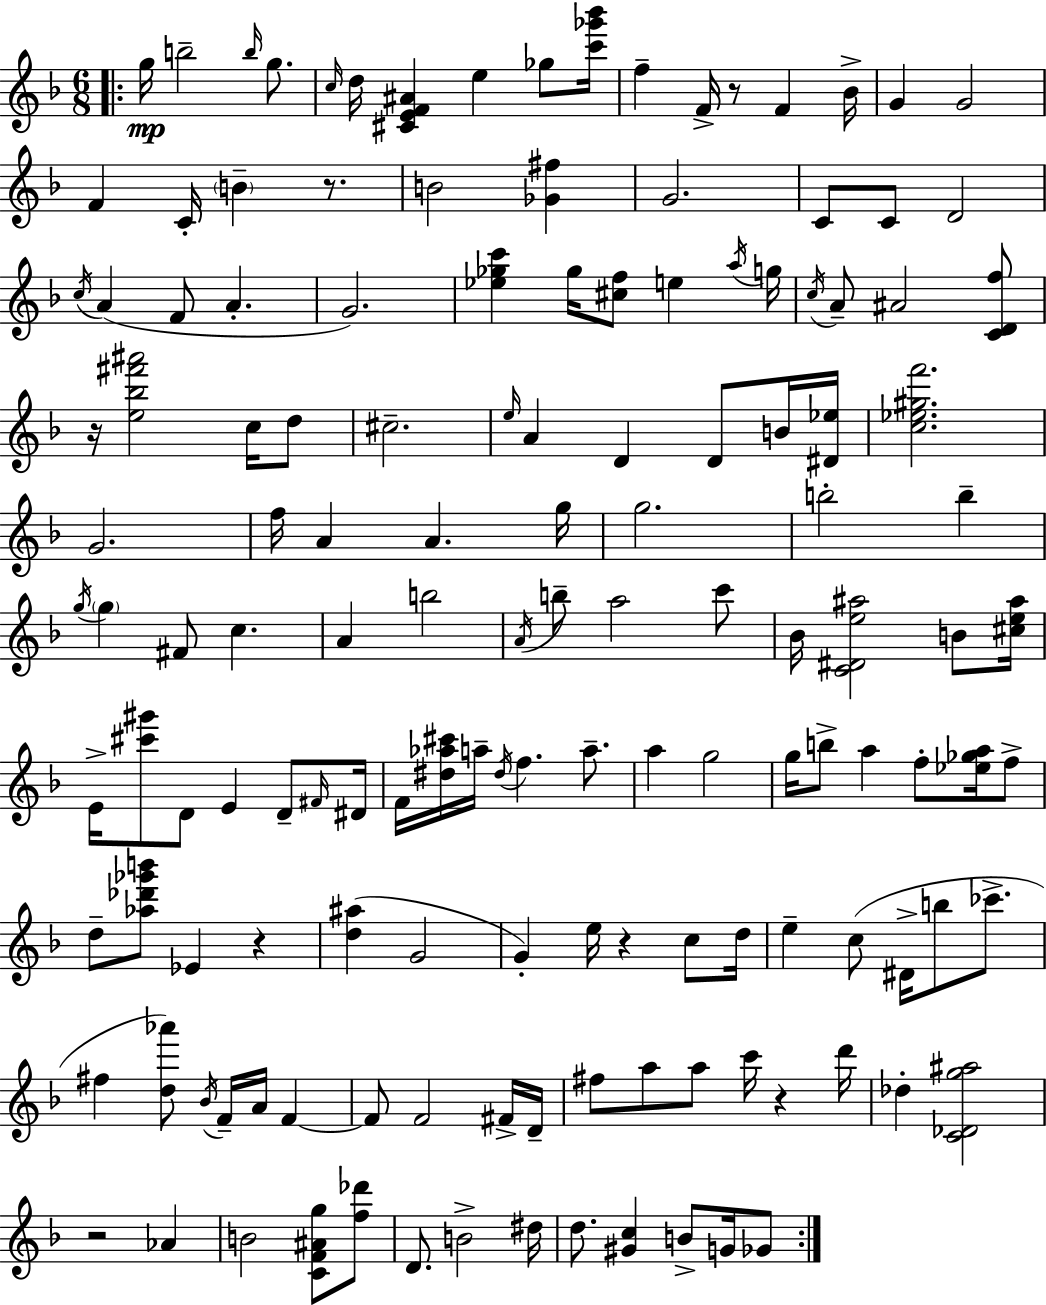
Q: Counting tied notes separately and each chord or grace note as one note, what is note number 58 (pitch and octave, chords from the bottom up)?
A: B5